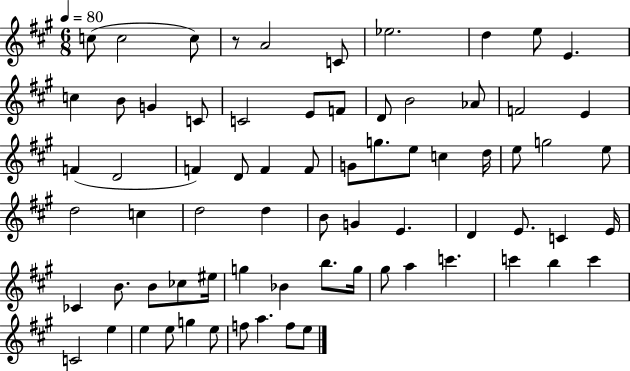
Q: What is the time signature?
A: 6/8